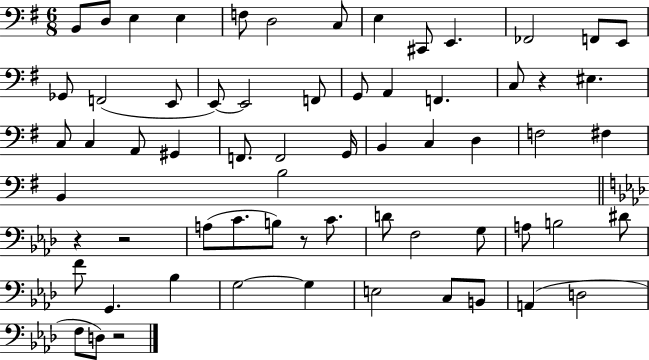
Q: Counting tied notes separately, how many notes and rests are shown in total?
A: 65